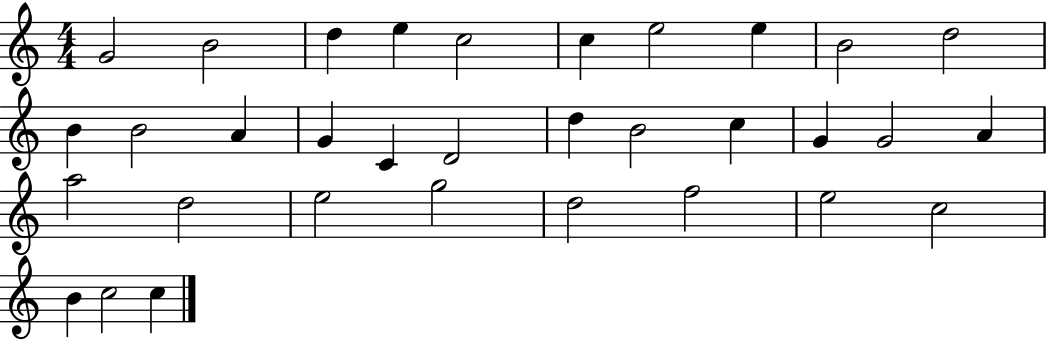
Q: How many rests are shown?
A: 0